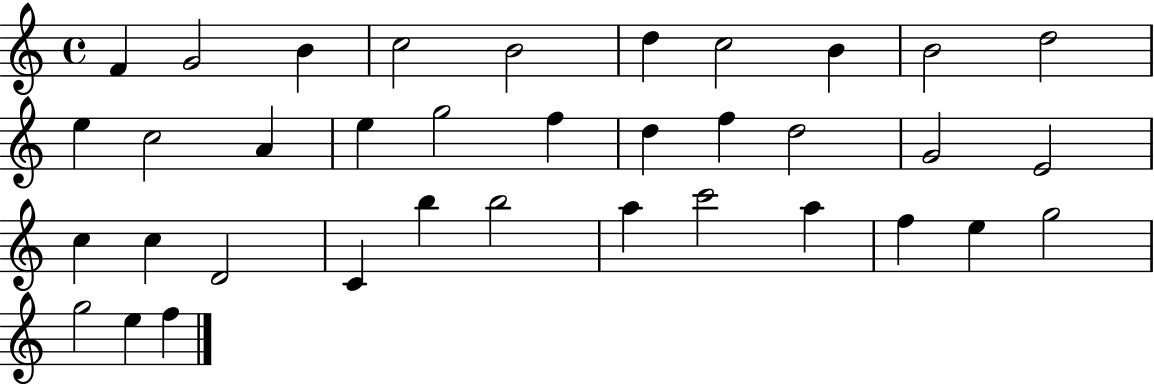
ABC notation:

X:1
T:
M:C
L:1/8
K:C
F2 G4 B2 | c4 B4 | d2 c4 B2 | B4 d4 |
e2 c4 A2 | e2 g4 f2 | d2 f2 d4 | G4 E4 |
c2 c2 D4 | C2 b2 b4 | a2 c'4 a2 | f2 e2 g4 |
g4 e2 f2 |]